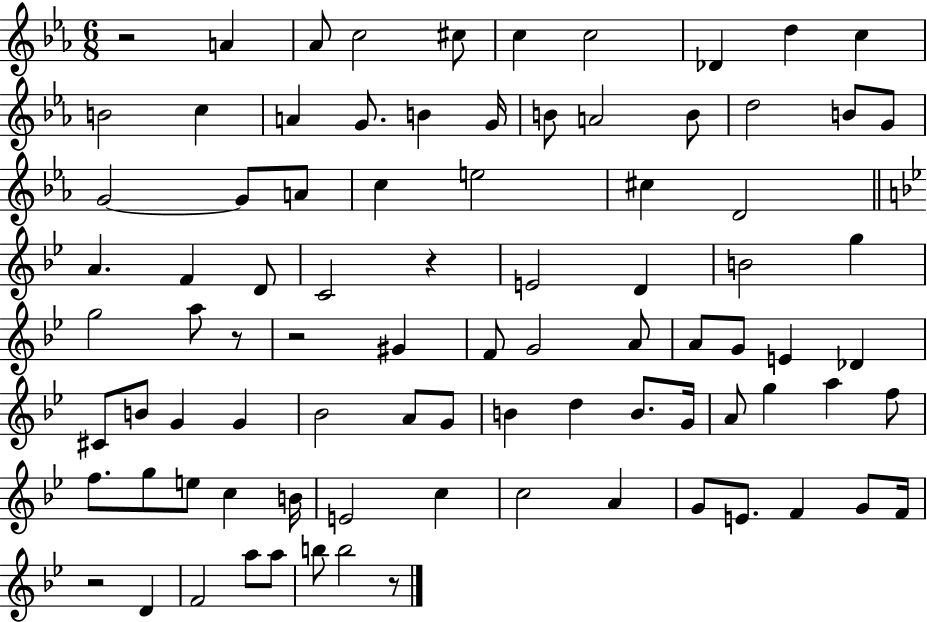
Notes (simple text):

R/h A4/q Ab4/e C5/h C#5/e C5/q C5/h Db4/q D5/q C5/q B4/h C5/q A4/q G4/e. B4/q G4/s B4/e A4/h B4/e D5/h B4/e G4/e G4/h G4/e A4/e C5/q E5/h C#5/q D4/h A4/q. F4/q D4/e C4/h R/q E4/h D4/q B4/h G5/q G5/h A5/e R/e R/h G#4/q F4/e G4/h A4/e A4/e G4/e E4/q Db4/q C#4/e B4/e G4/q G4/q Bb4/h A4/e G4/e B4/q D5/q B4/e. G4/s A4/e G5/q A5/q F5/e F5/e. G5/e E5/e C5/q B4/s E4/h C5/q C5/h A4/q G4/e E4/e. F4/q G4/e F4/s R/h D4/q F4/h A5/e A5/e B5/e B5/h R/e